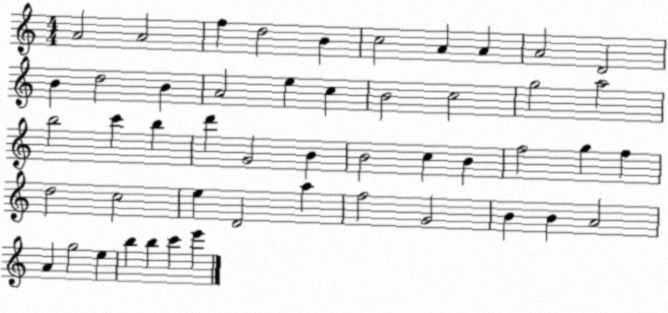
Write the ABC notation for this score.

X:1
T:
M:4/4
L:1/8
K:C
A4 A4 | f2 d4 B2 | c4 A2 A2 | A4 D4 |
B2 d4 B2 | A4 e2 c2 | B4 c4 | g4 a4 |
b4 c'2 b2 | d'2 G4 B2 | B4 c2 B2 | f4 g2 f2 |
d4 c4 | e2 D4 a2 | f4 G4 | B2 B2 A4 |
A2 g4 e2 | b2 b2 c'2 e'2 |]